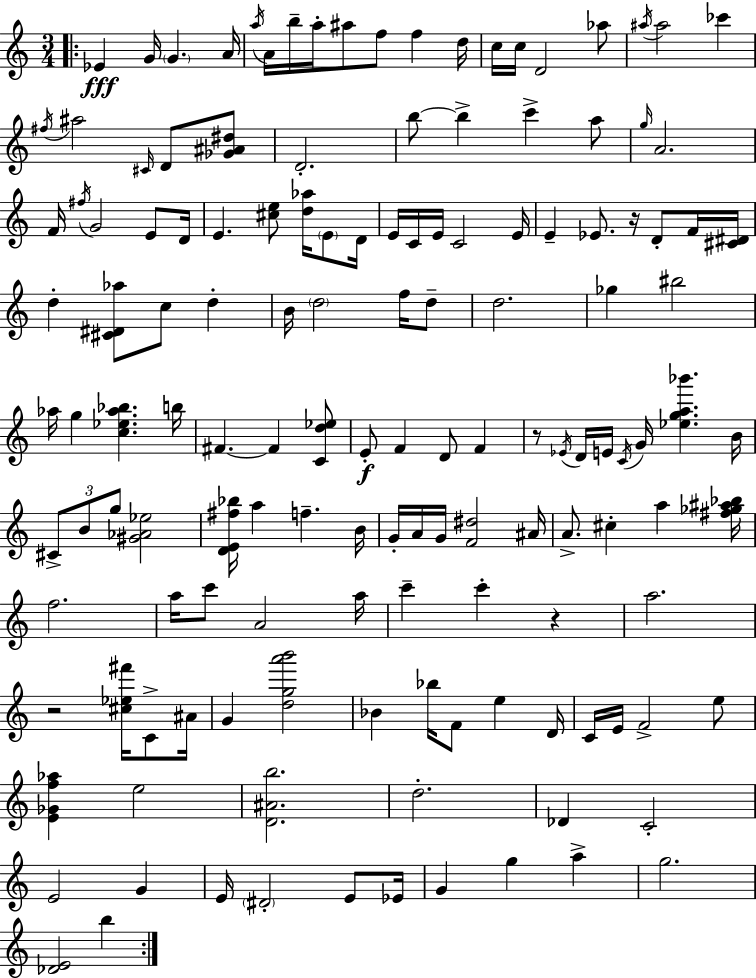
{
  \clef treble
  \numericTimeSignature
  \time 3/4
  \key a \minor
  \repeat volta 2 { \bar ".|:" ees'4\fff g'16 \parenthesize g'4. a'16 | \acciaccatura { a''16 } a'16 b''16-- a''16-. ais''8 f''8 f''4 d''16 | c''16 c''16 d'2 aes''8 | \acciaccatura { ais''16 } ais''2 ces'''4 | \break \acciaccatura { fis''16 } ais''2 \grace { cis'16 } d'8 <ges' ais' dis''>8 | d'2.-. | b''8~ b''4-> c'''4-> a''8 | \grace { g''16 } a'2. | \break f'16 \acciaccatura { fis''16 } g'2 e'8 d'16 | e'4. <cis'' e''>8 <d'' aes''>16 \parenthesize e'8 d'16 | e'16 c'16 e'16 c'2 e'16 | e'4-- ees'8. r16 d'8-. f'16 <cis' dis'>16 | \break d''4-. <cis' dis' aes''>8 c''8 d''4-. | b'16 \parenthesize d''2 f''16 d''8-- | d''2. | ges''4 bis''2 | \break aes''16 g''4 <c'' ees'' aes'' bes''>4. b''16 | fis'4.~ fis'4 <c' d'' ees''>8 | e'8-.\f f'4 d'8 f'4 | r8 \acciaccatura { ees'16 } d'16 e'16 \acciaccatura { c'16 } g'16 <ees'' g'' a'' bes'''>4. b'16 | \break \tuplet 3/2 { cis'8-> b'8 g''8 } <gis' aes' ees''>2 | <d' e' fis'' bes''>16 a''4 f''4.-- b'16 | g'16-. a'16 g'16 <f' dis''>2 ais'16 | a'8.-> cis''4-. a''4 <fis'' ges'' ais'' bes''>16 | \break f''2. | a''16 c'''8 a'2 a''16 | c'''4-- c'''4-. r4 | a''2. | \break r2 <cis'' ees'' fis'''>16 c'8-> ais'16 | g'4 <d'' g'' a''' b'''>2 | bes'4 bes''16 f'8 e''4 d'16 | c'16 e'16 f'2-> e''8 | \break <e' ges' f'' aes''>4 e''2 | <d' ais' b''>2. | d''2.-. | des'4 c'2-. | \break e'2 g'4 | e'16 \parenthesize dis'2-. e'8 ees'16 | g'4 g''4 a''4-> | g''2. | \break <des' e'>2 b''4 | }
}